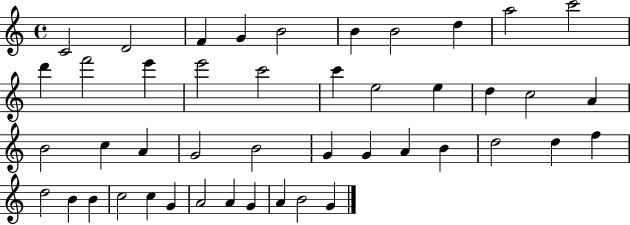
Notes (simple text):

C4/h D4/h F4/q G4/q B4/h B4/q B4/h D5/q A5/h C6/h D6/q F6/h E6/q E6/h C6/h C6/q E5/h E5/q D5/q C5/h A4/q B4/h C5/q A4/q G4/h B4/h G4/q G4/q A4/q B4/q D5/h D5/q F5/q D5/h B4/q B4/q C5/h C5/q G4/q A4/h A4/q G4/q A4/q B4/h G4/q